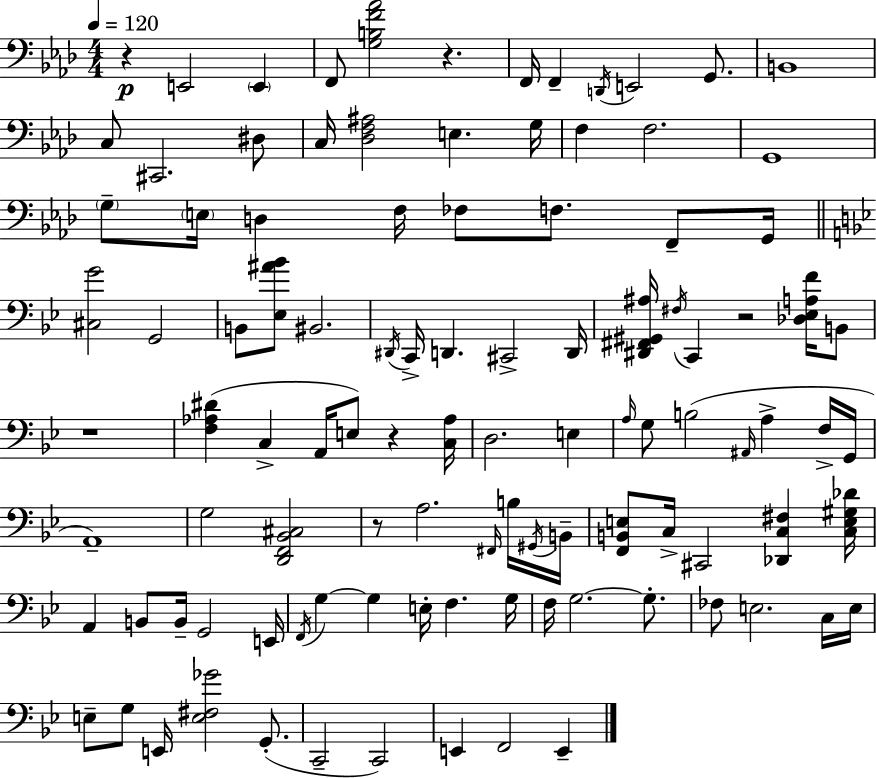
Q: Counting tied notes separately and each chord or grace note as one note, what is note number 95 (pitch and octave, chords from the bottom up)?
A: C2